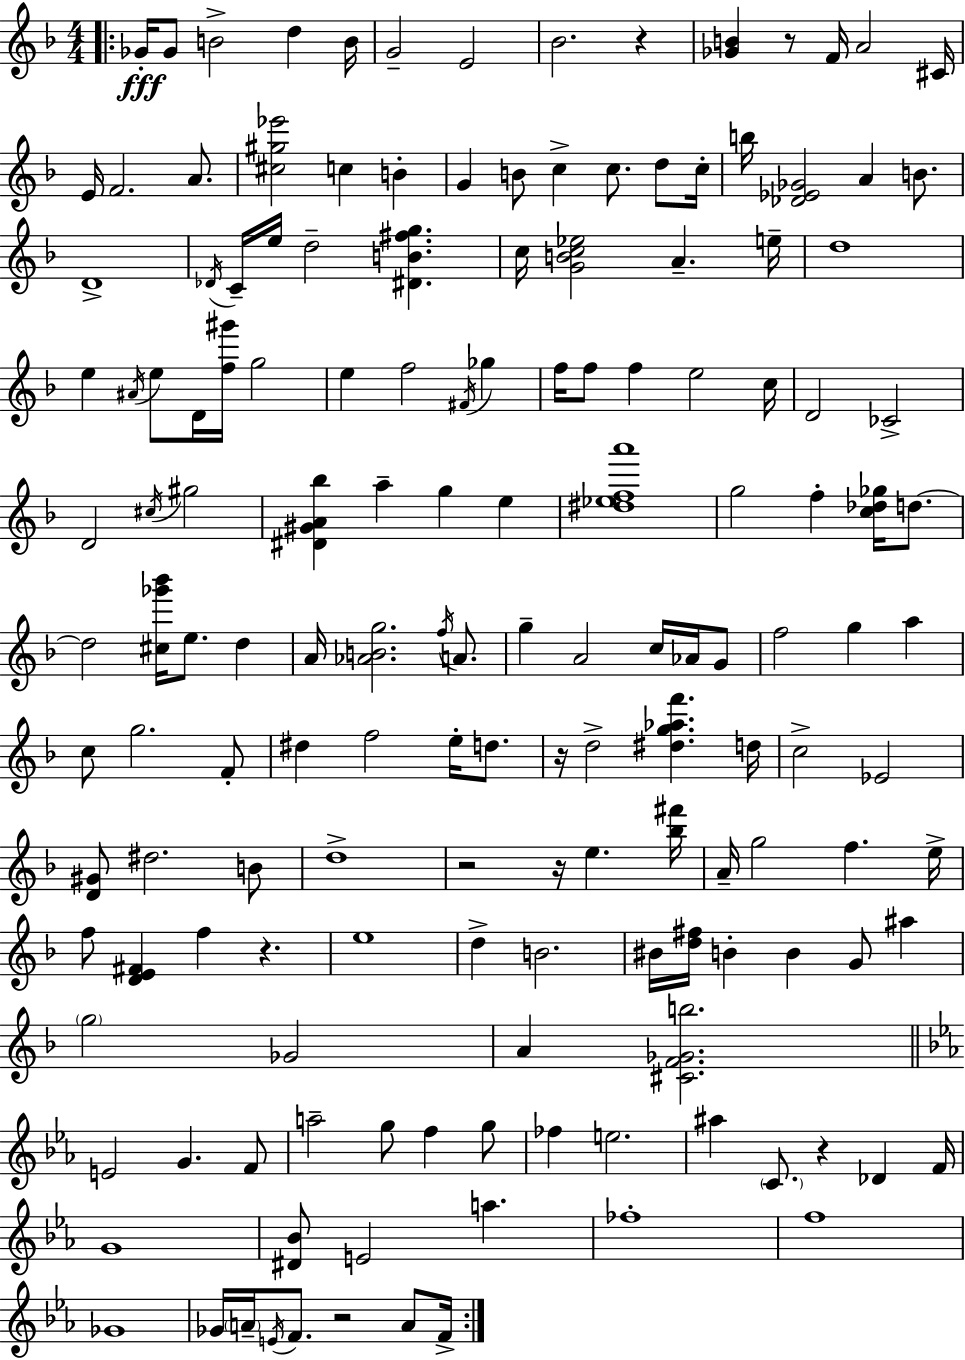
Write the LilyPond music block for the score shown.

{
  \clef treble
  \numericTimeSignature
  \time 4/4
  \key d \minor
  \repeat volta 2 { \bar ".|:" ges'16-.\fff ges'8 b'2-> d''4 b'16 | g'2-- e'2 | bes'2. r4 | <ges' b'>4 r8 f'16 a'2 cis'16 | \break e'16 f'2. a'8. | <cis'' gis'' ees'''>2 c''4 b'4-. | g'4 b'8 c''4-> c''8. d''8 c''16-. | b''16 <des' ees' ges'>2 a'4 b'8. | \break d'1-> | \acciaccatura { des'16 } c'16-- e''16 d''2-- <dis' b' fis'' g''>4. | c''16 <g' b' c'' ees''>2 a'4.-- e''16-- | d''1 | \break e''4 \acciaccatura { ais'16 } e''8 d'16 <f'' gis'''>16 g''2 | e''4 f''2 \acciaccatura { fis'16 } ges''4 | f''16 f''8 f''4 e''2 c''16 | d'2 ces'2-> | \break d'2 \acciaccatura { cis''16 } gis''2 | <dis' gis' a' bes''>4 a''4-- g''4 e''4 | <dis'' ees'' f'' a'''>1 | g''2 f''4-. <c'' des'' ges''>16 d''8.~ | \break d''2 <cis'' ges''' bes'''>16 e''8. d''4 | a'16 <aes' b' g''>2. \acciaccatura { f''16 } a'8. | g''4-- a'2 c''16 aes'16 g'8 | f''2 g''4 a''4 | \break c''8 g''2. f'8-. | dis''4 f''2 e''16-. d''8. | r16 d''2-> <dis'' g'' aes'' f'''>4. d''16 | c''2-> ees'2 | \break <d' gis'>8 dis''2. b'8 | d''1-> | r2 r16 e''4. <bes'' fis'''>16 | a'16-- g''2 f''4. e''16-> | \break f''8 <d' e' fis'>4 f''4 r4. | e''1 | d''4-> b'2. | bis'16 <d'' fis''>16 b'4-. b'4 g'8 ais''4 | \break \parenthesize g''2 ges'2 | a'4 <cis' f' ges' b''>2. | \bar "||" \break \key ees \major e'2 g'4. f'8 | a''2-- g''8 f''4 g''8 | fes''4 e''2. | ais''4 \parenthesize c'8. r4 des'4 f'16 | \break g'1 | <dis' bes'>8 e'2 a''4. | fes''1-. | f''1 | \break ges'1 | ges'16 \parenthesize a'16-- \acciaccatura { e'16 } f'8. r2 a'8 f'16-> | }
}